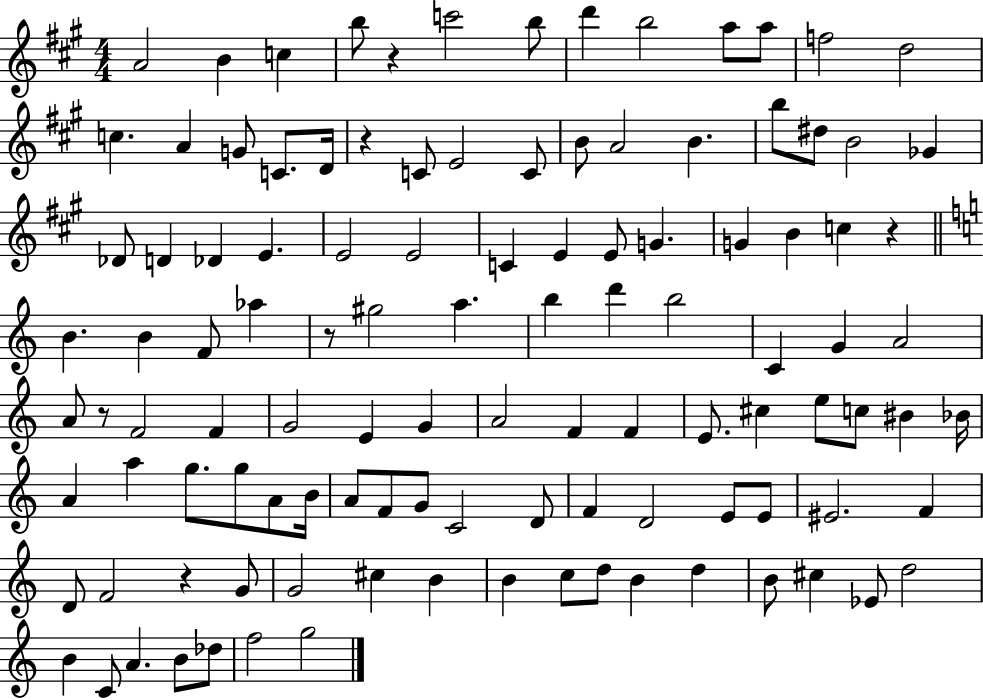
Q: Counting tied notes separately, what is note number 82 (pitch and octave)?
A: E4